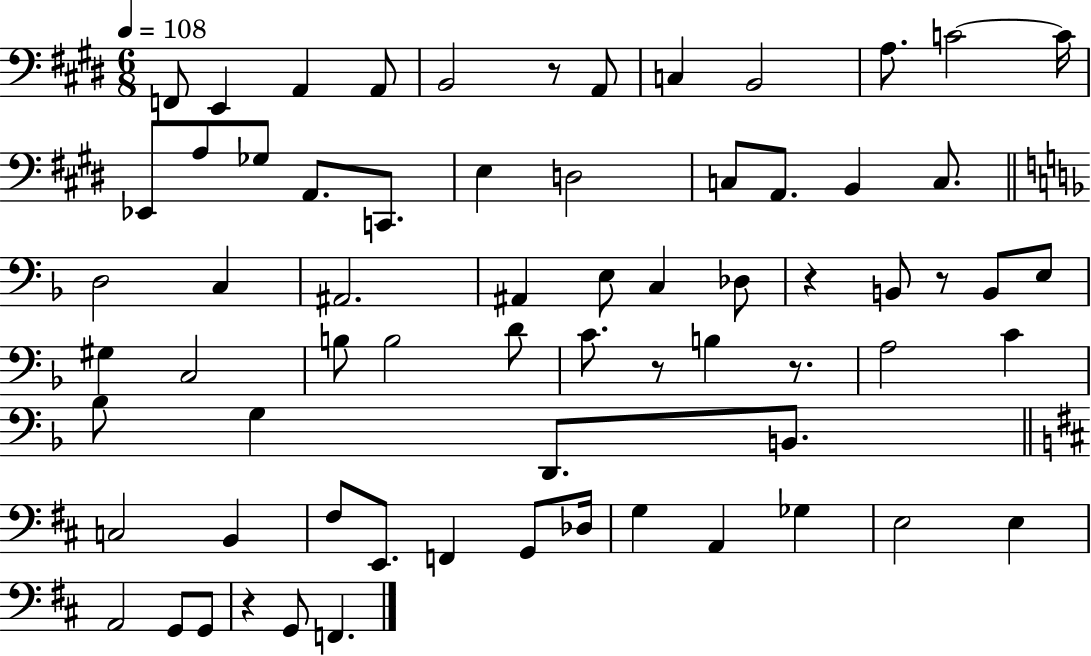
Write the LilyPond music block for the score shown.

{
  \clef bass
  \numericTimeSignature
  \time 6/8
  \key e \major
  \tempo 4 = 108
  f,8 e,4 a,4 a,8 | b,2 r8 a,8 | c4 b,2 | a8. c'2~ c'16 | \break ees,8 a8 ges8 a,8. c,8. | e4 d2 | c8 a,8. b,4 c8. | \bar "||" \break \key f \major d2 c4 | ais,2. | ais,4 e8 c4 des8 | r4 b,8 r8 b,8 e8 | \break gis4 c2 | b8 b2 d'8 | c'8. r8 b4 r8. | a2 c'4 | \break bes8 g4 d,8. b,8. | \bar "||" \break \key d \major c2 b,4 | fis8 e,8. f,4 g,8 des16 | g4 a,4 ges4 | e2 e4 | \break a,2 g,8 g,8 | r4 g,8 f,4. | \bar "|."
}